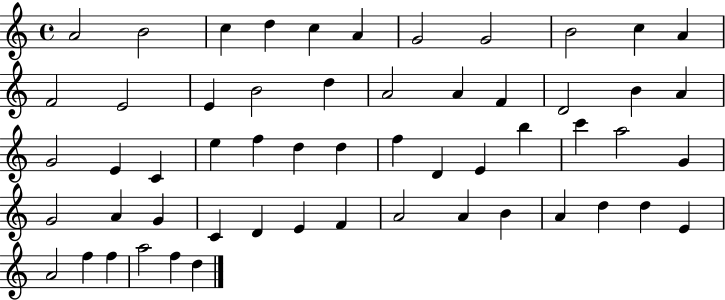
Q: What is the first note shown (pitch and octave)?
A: A4